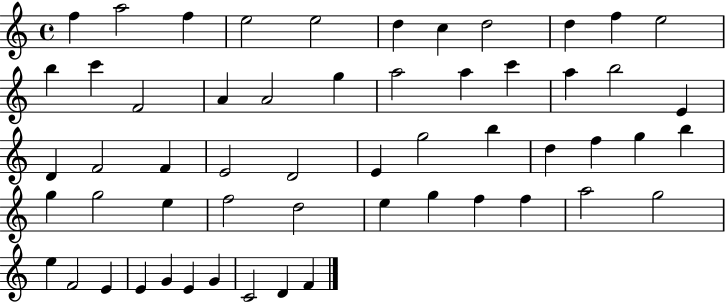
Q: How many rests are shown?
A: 0